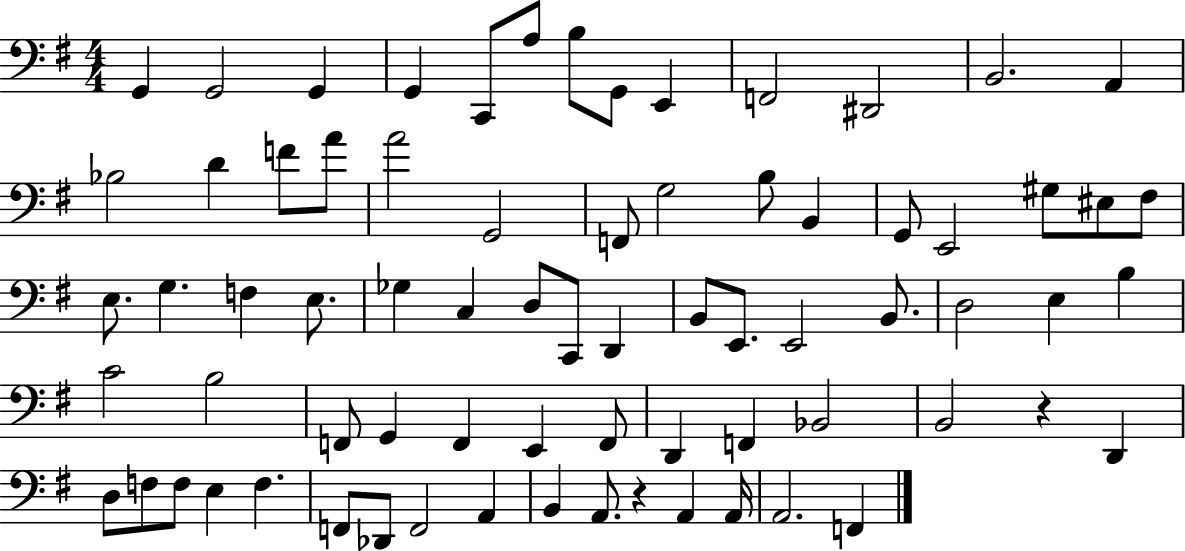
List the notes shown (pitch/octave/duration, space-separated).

G2/q G2/h G2/q G2/q C2/e A3/e B3/e G2/e E2/q F2/h D#2/h B2/h. A2/q Bb3/h D4/q F4/e A4/e A4/h G2/h F2/e G3/h B3/e B2/q G2/e E2/h G#3/e E#3/e F#3/e E3/e. G3/q. F3/q E3/e. Gb3/q C3/q D3/e C2/e D2/q B2/e E2/e. E2/h B2/e. D3/h E3/q B3/q C4/h B3/h F2/e G2/q F2/q E2/q F2/e D2/q F2/q Bb2/h B2/h R/q D2/q D3/e F3/e F3/e E3/q F3/q. F2/e Db2/e F2/h A2/q B2/q A2/e. R/q A2/q A2/s A2/h. F2/q